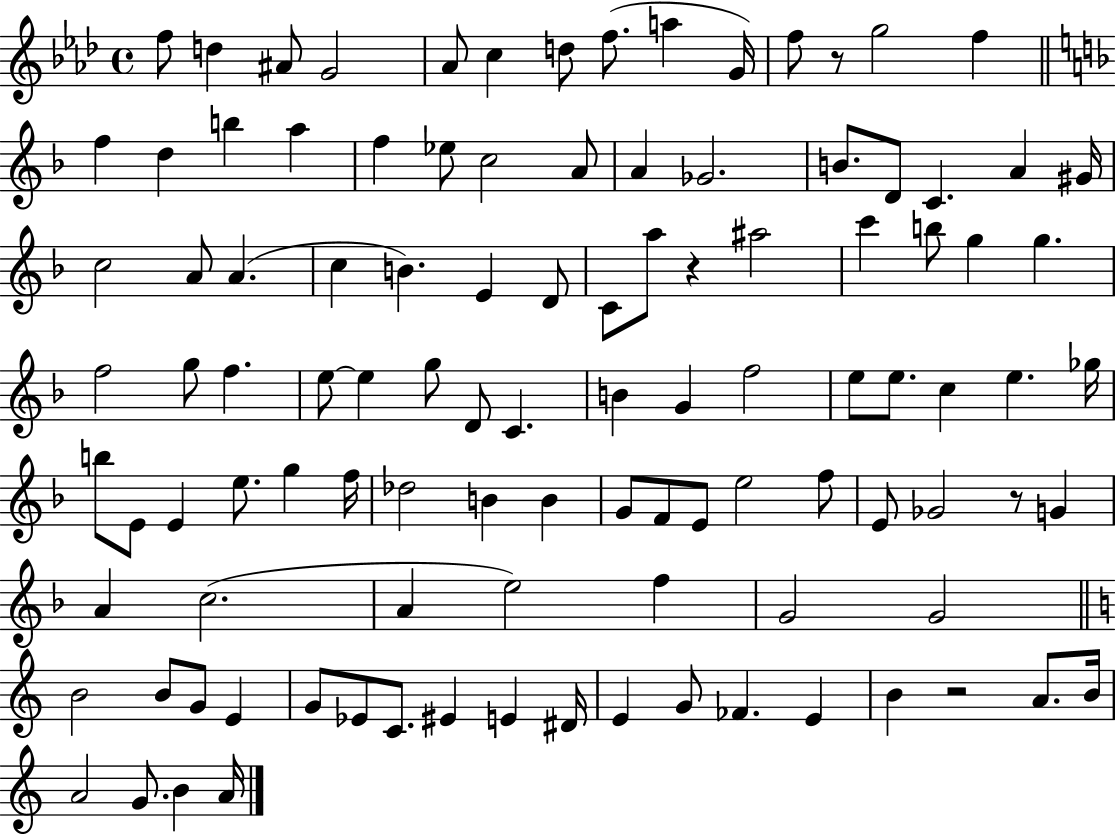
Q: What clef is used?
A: treble